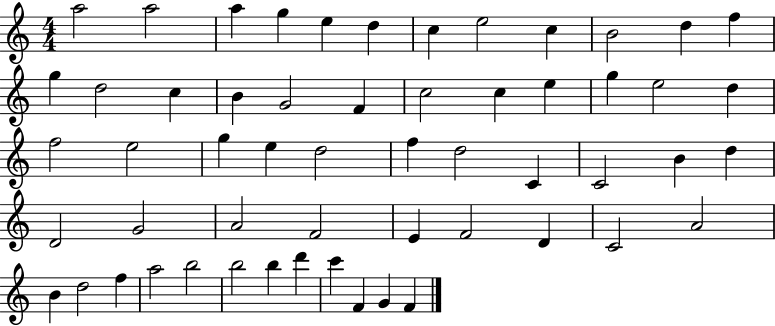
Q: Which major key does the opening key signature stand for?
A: C major